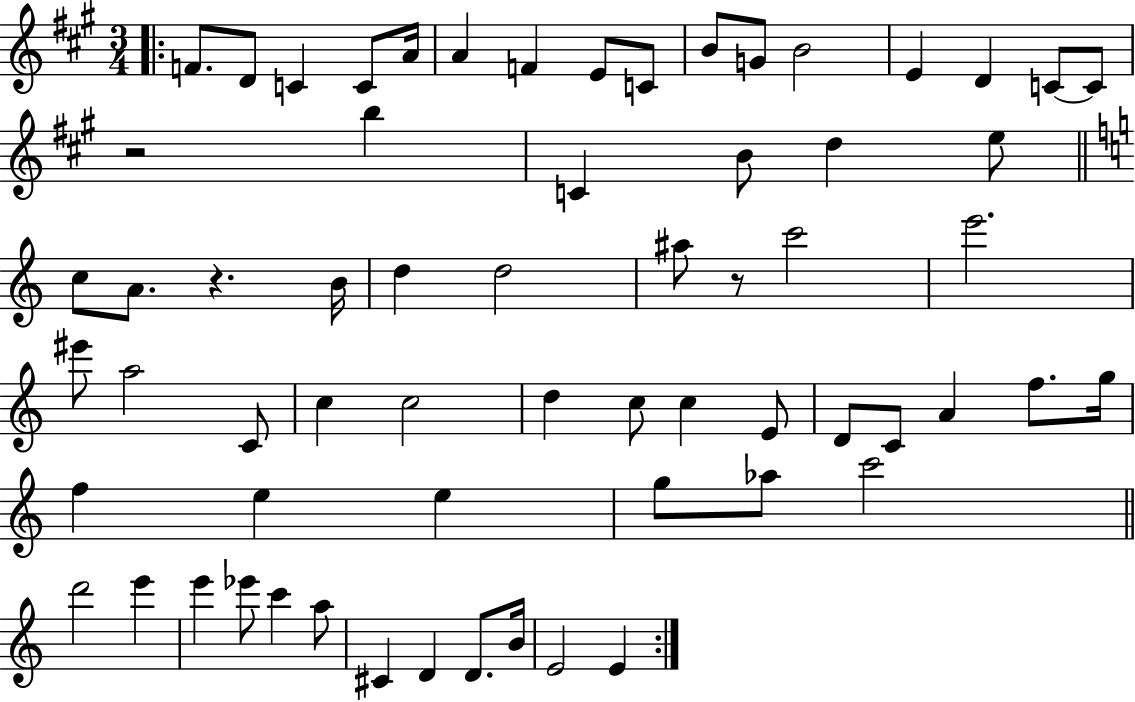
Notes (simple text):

F4/e. D4/e C4/q C4/e A4/s A4/q F4/q E4/e C4/e B4/e G4/e B4/h E4/q D4/q C4/e C4/e R/h B5/q C4/q B4/e D5/q E5/e C5/e A4/e. R/q. B4/s D5/q D5/h A#5/e R/e C6/h E6/h. E#6/e A5/h C4/e C5/q C5/h D5/q C5/e C5/q E4/e D4/e C4/e A4/q F5/e. G5/s F5/q E5/q E5/q G5/e Ab5/e C6/h D6/h E6/q E6/q Eb6/e C6/q A5/e C#4/q D4/q D4/e. B4/s E4/h E4/q